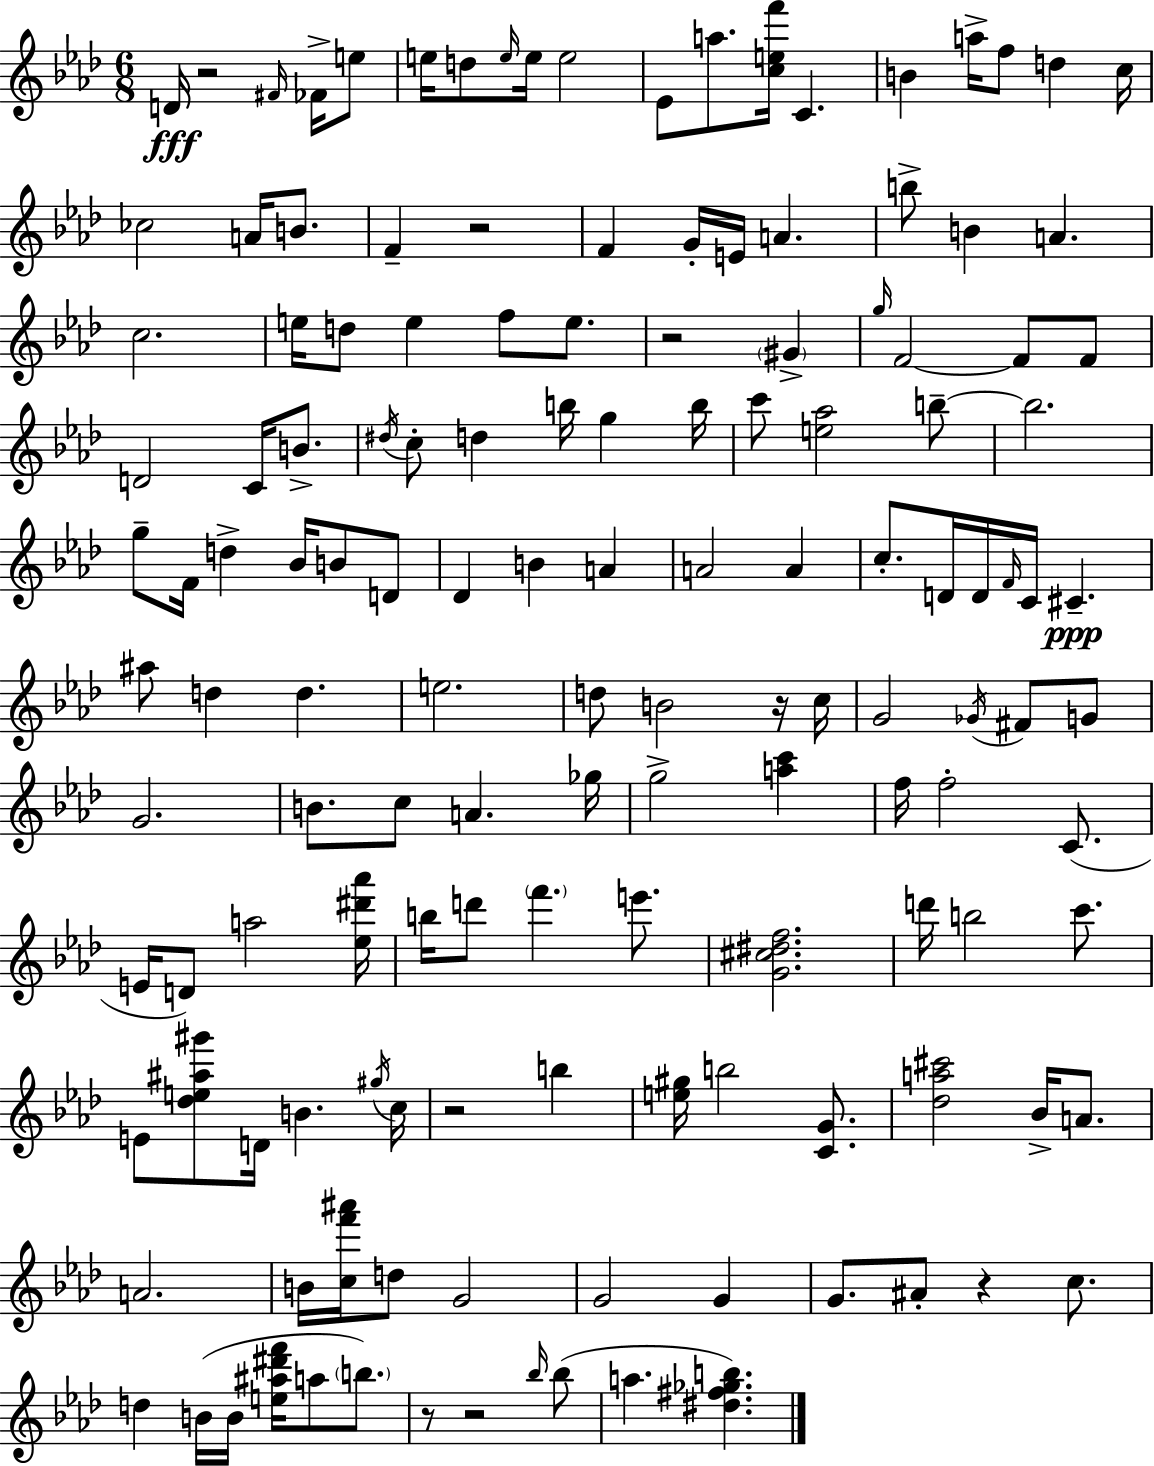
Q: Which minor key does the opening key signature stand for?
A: F minor